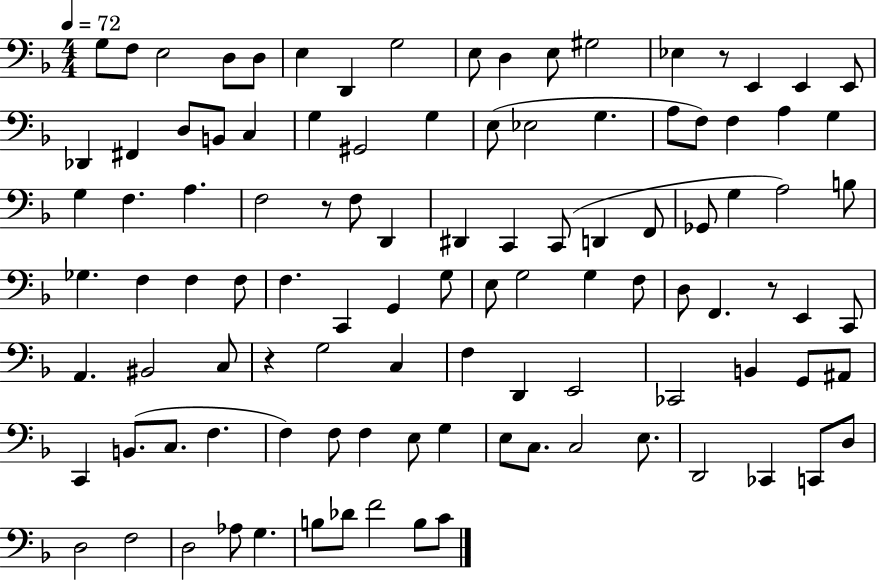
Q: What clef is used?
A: bass